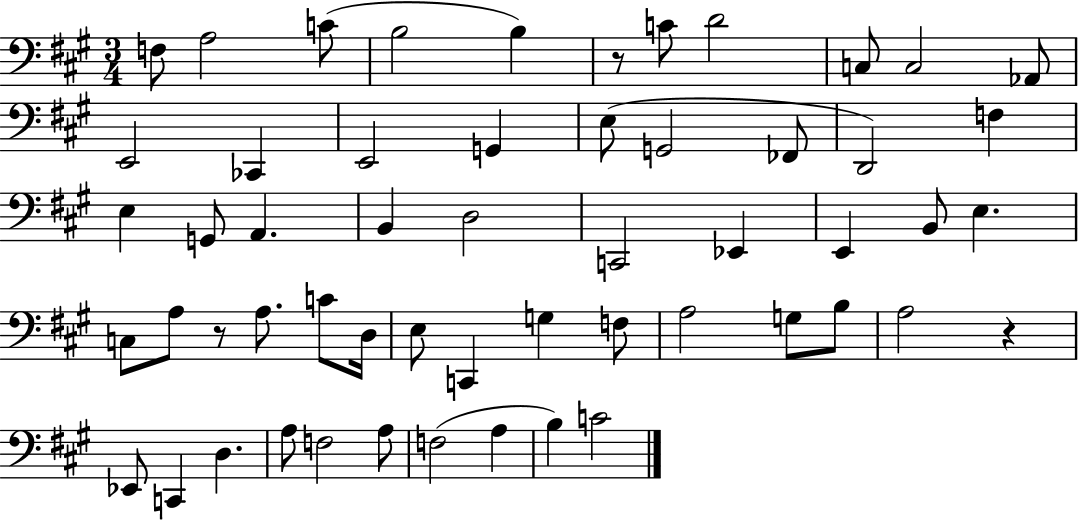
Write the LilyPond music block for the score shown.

{
  \clef bass
  \numericTimeSignature
  \time 3/4
  \key a \major
  f8 a2 c'8( | b2 b4) | r8 c'8 d'2 | c8 c2 aes,8 | \break e,2 ces,4 | e,2 g,4 | e8( g,2 fes,8 | d,2) f4 | \break e4 g,8 a,4. | b,4 d2 | c,2 ees,4 | e,4 b,8 e4. | \break c8 a8 r8 a8. c'8 d16 | e8 c,4 g4 f8 | a2 g8 b8 | a2 r4 | \break ees,8 c,4 d4. | a8 f2 a8 | f2( a4 | b4) c'2 | \break \bar "|."
}